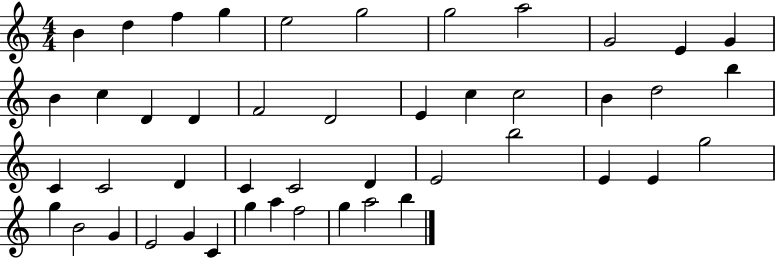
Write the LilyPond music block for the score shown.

{
  \clef treble
  \numericTimeSignature
  \time 4/4
  \key c \major
  b'4 d''4 f''4 g''4 | e''2 g''2 | g''2 a''2 | g'2 e'4 g'4 | \break b'4 c''4 d'4 d'4 | f'2 d'2 | e'4 c''4 c''2 | b'4 d''2 b''4 | \break c'4 c'2 d'4 | c'4 c'2 d'4 | e'2 b''2 | e'4 e'4 g''2 | \break g''4 b'2 g'4 | e'2 g'4 c'4 | g''4 a''4 f''2 | g''4 a''2 b''4 | \break \bar "|."
}